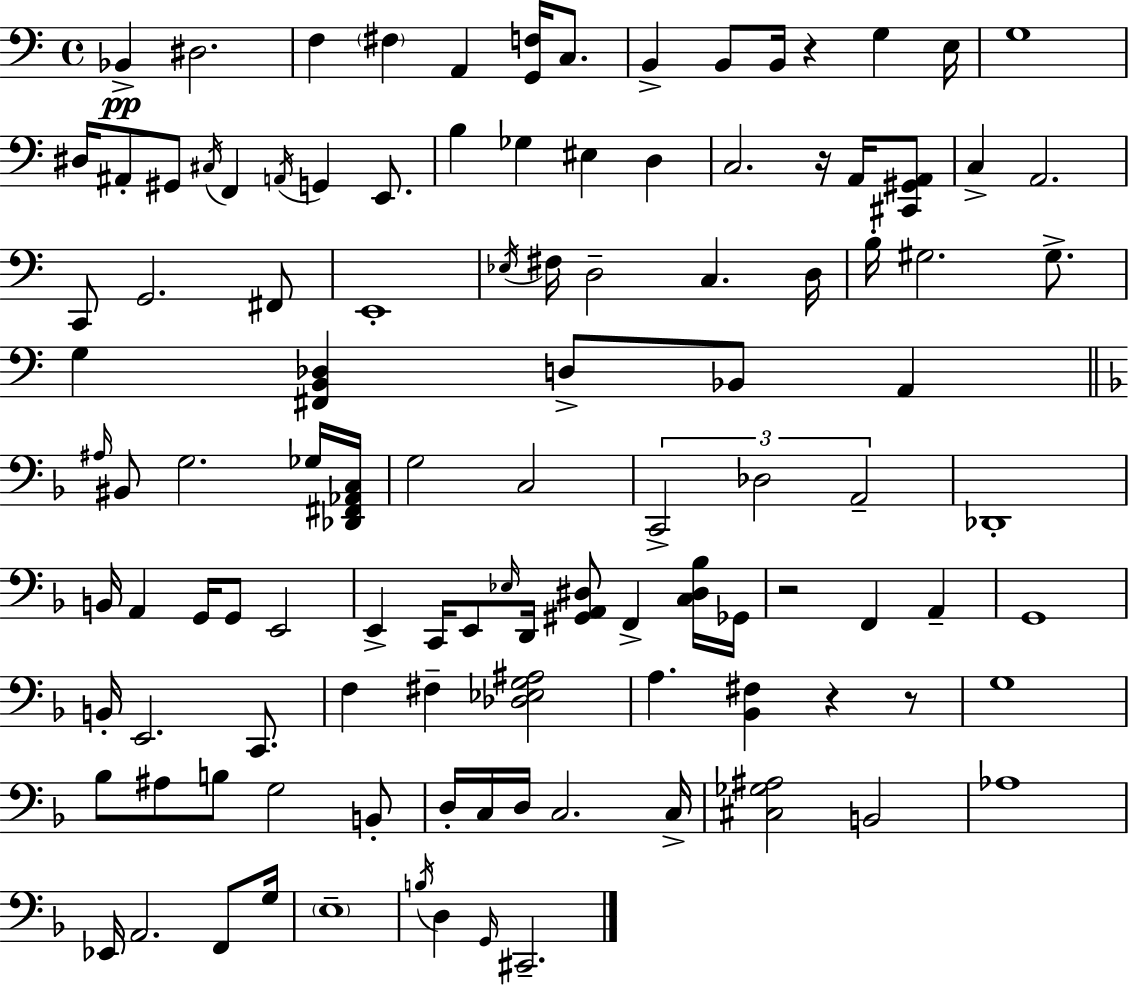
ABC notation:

X:1
T:
M:C
L:1/8
K:Am clef=bass
!pp!!accent!_B,,2 ^D,6 | F,2 ^F,2 A,,2 [G,,=F,]/2 C,3/2 | !accent!B,,2 B,, B,,/2 z2 G,2 E,/2 | G,8 |
^D,/2 .^A,, ^G,, {/^C,/2} F,,2 {/=A,,/2} =G,,2 E,,3/2 | B,2 _G,2 ^E,2 D,2 | C,6 z/2 A,,/2 [^C,,^G,,A,,] | !accent!C,2 A,,6 |
C,, G,,6 ^F,, | .E,,8 | {/_E,/2} ^F,/2 !tenuto!D,4 C,3 D,/2 | .B,/2 ^G,6 !accent!^G,3/2 |
G,2 [^F,,B,,_D,]2 !accent!=D, _B,, A,,2 ||
K:F clef=bass
{^A,/2} ^B,, G,6 _G,/2 [_D,,^F,,_A,,C,]/2 | G,4 C,4 | (3!accent!C,,4 _D,4 !tenuto!A,,4 | ._D,,8 |
=B,,/2 A,,2 G,,/2 G,, E,,4 | !accent!E,,2 C,,/2 E,, {_E,/2} D,,/2 [^G,,A,,^D,] !accent!F,,2 [C,^D,B,]/2 _G,,/2 | z4 F,,2 !tenuto!A,,2 | G,,8 |
.=B,,/2 E,,6 C,,3/2 | F,2 !tenuto!^F,2 [_D,_E,G,^A,]4 | A,3 [B,,^F,]2 z2 z | G,8 |
B, ^A, =B, G,4 .=B,, | .D,/2 C,/2 D,/2 C,6 !accent!C,/2 | [^C,_G,^A,]4 =B,,4 | _A,8 |
_E,,/2 A,,6 F,, G,/2 | !tenuto!E,8 | {/=B,/2} D,2 {G,,/2} !tenuto!^C,,6 |]